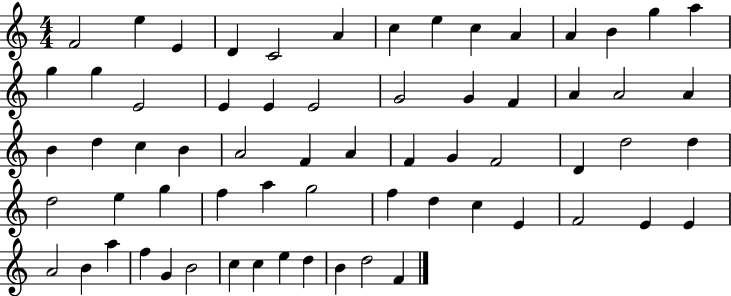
{
  \clef treble
  \numericTimeSignature
  \time 4/4
  \key c \major
  f'2 e''4 e'4 | d'4 c'2 a'4 | c''4 e''4 c''4 a'4 | a'4 b'4 g''4 a''4 | \break g''4 g''4 e'2 | e'4 e'4 e'2 | g'2 g'4 f'4 | a'4 a'2 a'4 | \break b'4 d''4 c''4 b'4 | a'2 f'4 a'4 | f'4 g'4 f'2 | d'4 d''2 d''4 | \break d''2 e''4 g''4 | f''4 a''4 g''2 | f''4 d''4 c''4 e'4 | f'2 e'4 e'4 | \break a'2 b'4 a''4 | f''4 g'4 b'2 | c''4 c''4 e''4 d''4 | b'4 d''2 f'4 | \break \bar "|."
}